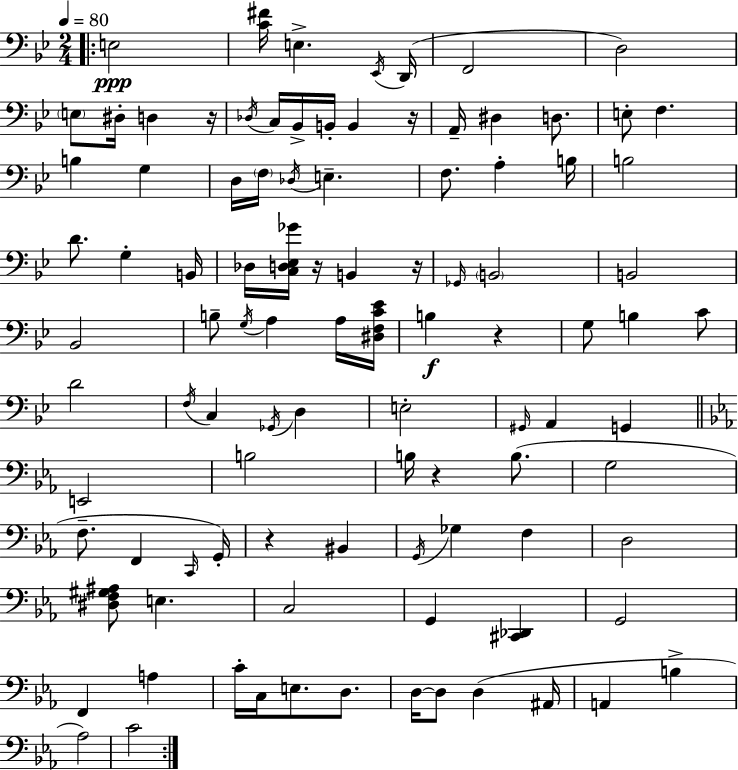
{
  \clef bass
  \numericTimeSignature
  \time 2/4
  \key g \minor
  \tempo 4 = 80
  \repeat volta 2 { \bar ".|:" e2\ppp | <c' fis'>16 e4.-> \acciaccatura { ees,16 } d,16( | f,2 | d2) | \break \parenthesize e8 dis16-. d4 r16 | \acciaccatura { des16 } c16 bes,16-> b,16-. b,4 r16 | a,16-- dis4 d8. | e8-. f4. | \break b4 g4 | d16 \parenthesize f16 \acciaccatura { des16 } e4.-- | f8. a4-. b16 | b2 | \break d'8. g4-. b,16 | des16 <c d ees ges'>16 r16 b,4 r16 | \grace { ges,16 } \parenthesize b,2 | b,2 | \break bes,2 | b8-- \acciaccatura { g16 } a4 a16 <dis f c' ees'>16 | b4\f r4 | g8 b4 c'8 | \break d'2 | \acciaccatura { f16 } c4 \acciaccatura { ges,16 } d4 | e2-. | \grace { gis,16 } a,4 g,4 | \break \bar "||" \break \key ees \major e,2 | b2 | b16 r4 b8.( | g2 | \break f8.-- f,4 \grace { c,16 } g,16-.) | r4 bis,4 | \acciaccatura { g,16 } ges4 f4 | d2 | \break <dis f gis ais>8 e4. | c2 | g,4 <cis, des,>4 | g,2 | \break f,4 a4 | c'16-. c16 e8. d8. | d16~ d8 d4( ais,16 | a,4 b4-> | \break aes2) | c'2 | }
}